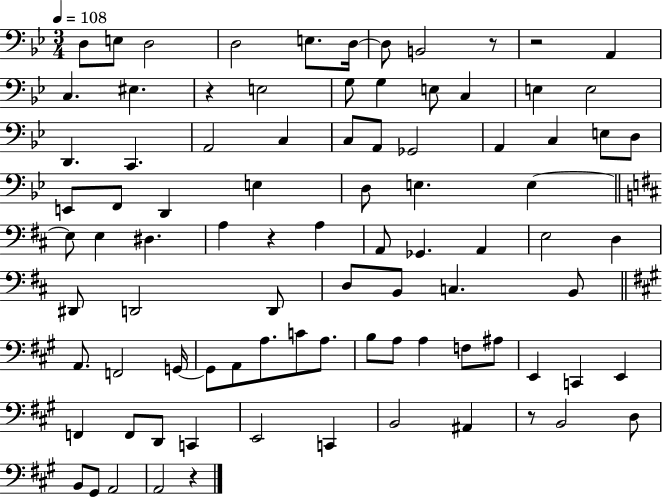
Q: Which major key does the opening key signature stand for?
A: Bb major